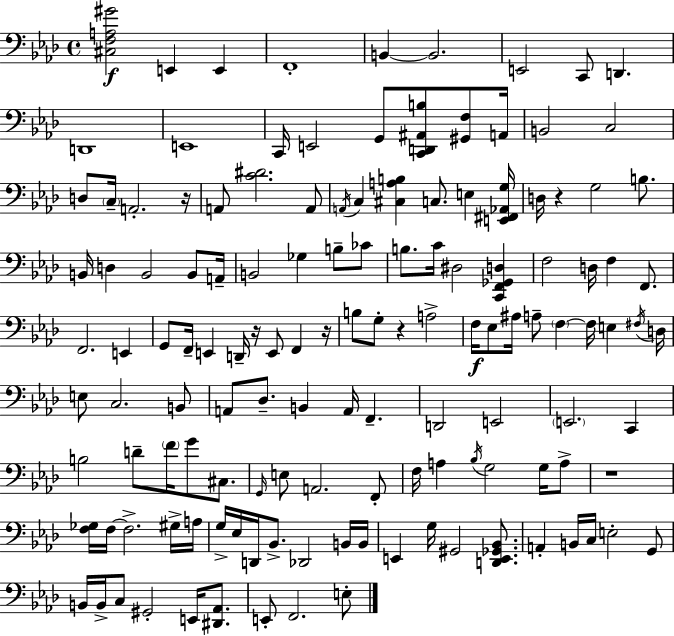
[C#3,F3,A3,G#4]/h E2/q E2/q F2/w B2/q B2/h. E2/h C2/e D2/q. D2/w E2/w C2/s E2/h G2/e [C2,D2,A#2,B3]/e [G#2,F3]/e A2/s B2/h C3/h D3/e C3/s A2/h. R/s A2/e [C4,D#4]/h. A2/e {A2/s} C3/q [C#3,A3,B3]/q C3/e. E3/q [E2,F#2,Ab2,G3]/s D3/s R/q G3/h B3/e. B2/s D3/q B2/h B2/e A2/s B2/h Gb3/q B3/e Cb4/e B3/e. C4/s D#3/h [C2,F2,Gb2,D3]/q F3/h D3/s F3/q F2/e. F2/h. E2/q G2/e F2/s E2/q D2/s R/s E2/e F2/q R/s B3/e G3/e R/q A3/h F3/s Eb3/e A#3/s A3/e F3/q F3/s E3/q {F#3/s} D3/s E3/e C3/h. B2/e A2/e Db3/e. B2/q A2/s F2/q. D2/h E2/h E2/h. C2/q B3/h D4/e F4/s G4/e C#3/e. {G2/s} E3/e A2/h. F2/e F3/s A3/q {Bb3/s} G3/h G3/s A3/e R/w [F3,Gb3]/s F3/s F3/h. G#3/s A3/s G3/s Eb3/s D2/s Bb2/e. Db2/h B2/s B2/s E2/q G3/s G#2/h [D2,E2,Gb2,Bb2]/e. A2/q B2/s C3/s E3/h G2/e B2/s B2/s C3/e G#2/h E2/s [D#2,Ab2]/e. E2/e F2/h. E3/e